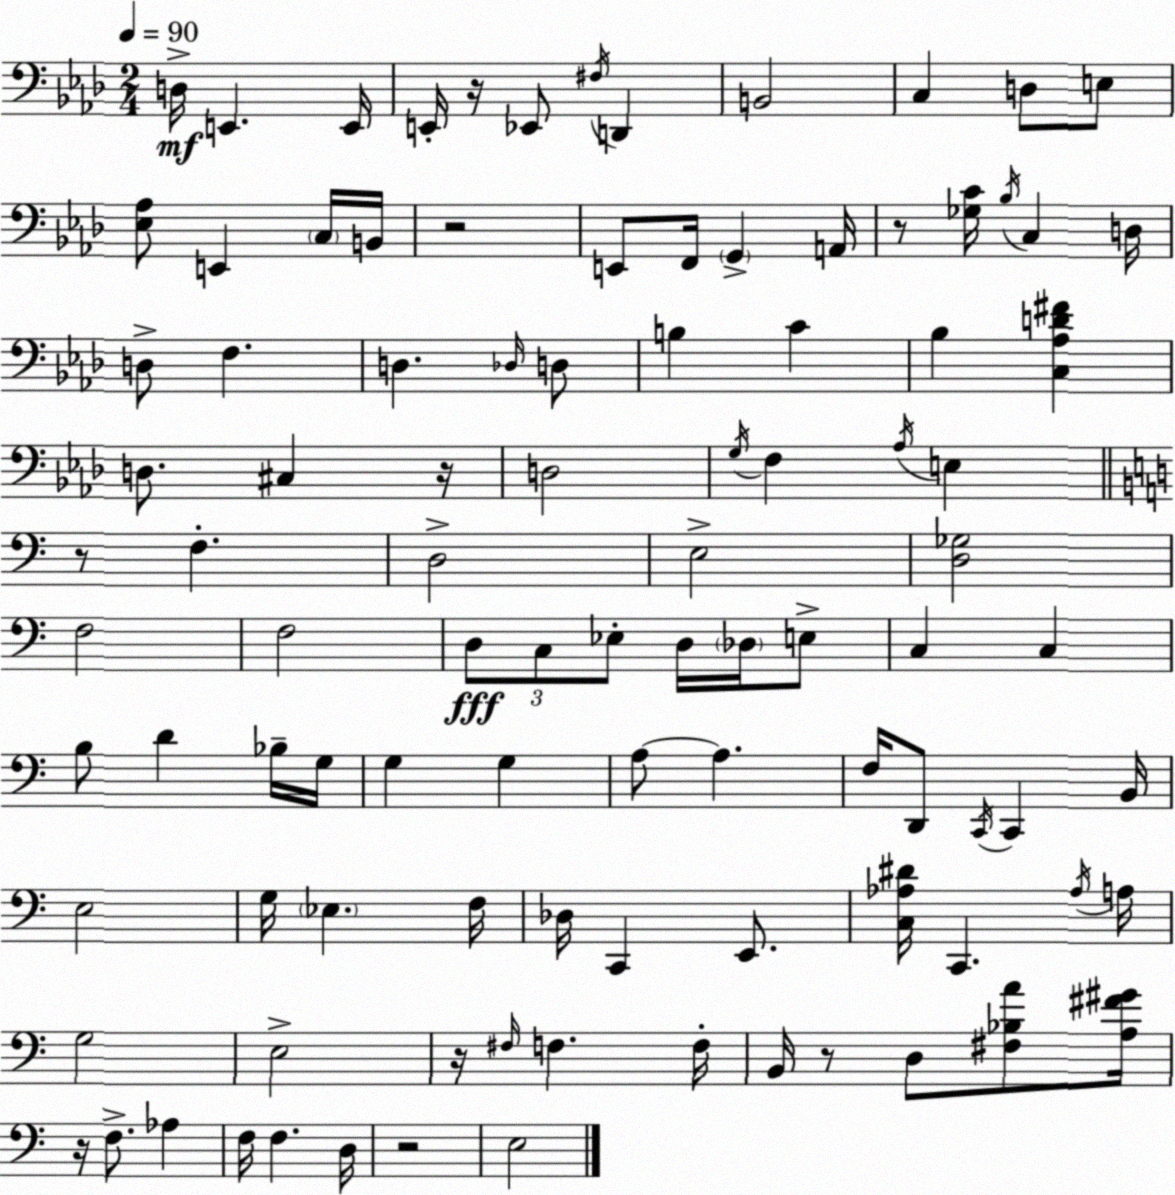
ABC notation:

X:1
T:
M:2/4
L:1/8
Q:1/4=90
K:Ab clef=bass
!mf!!accent!=D,/2 =E,,3 =E,,/2 | .=E,,/2 z/2 _E,, {/^F,/2} =D,,2 | =B,,4 | C,2 =D, =E, |
[E,A,] =E,,2 C,/2 =B,,/2 | z4 | =E,, F,,/2 !accent!G,,2 =A,,/2 | z [_G,C]/2 {/B,/2} C,2 =D,/2 |
!accent!=D, F,3 | =D,3 {_D,/2} =D, | =B,2 C2 | B,2 [C,A,=D^F]2 |
=D,3/2 ^C,2 z/2 | =D,4 | {/G,/2} F,2 {/A,/2} =E,2 ||
K:C clef=bass
z .F,3 | !accent!D,4 | !accent!E,4 | [D,_G,]4 |
F,4 | F,4 | (3!fff!D, C, ._E, D,/2 _D,/2 !accent!=E, | C,2 C,2 |
B, D2 !tenuto!_B,/2 G,/2 | G,2 G,2 | A,- A,3 | F,/2 D,, {/C,,/2} C,,2 B,,/2 |
E,4 | G,/2 _E,3 F,/2 | _D,/2 C,,2 E,,3/2 | [C,_A,^D]/2 C,,3 {/_A,/2} =A,/2 |
G,4 | !accent!E,4 | z/2 {^F,/2} =F,3 .=F,/2 | B,,/2 z D, [^F,_B,A] [A,^F^G]/2 |
z/2 !accent!F,3/2 _A,2 | F,/2 F,3 D,/2 | z4 | E,4 |]